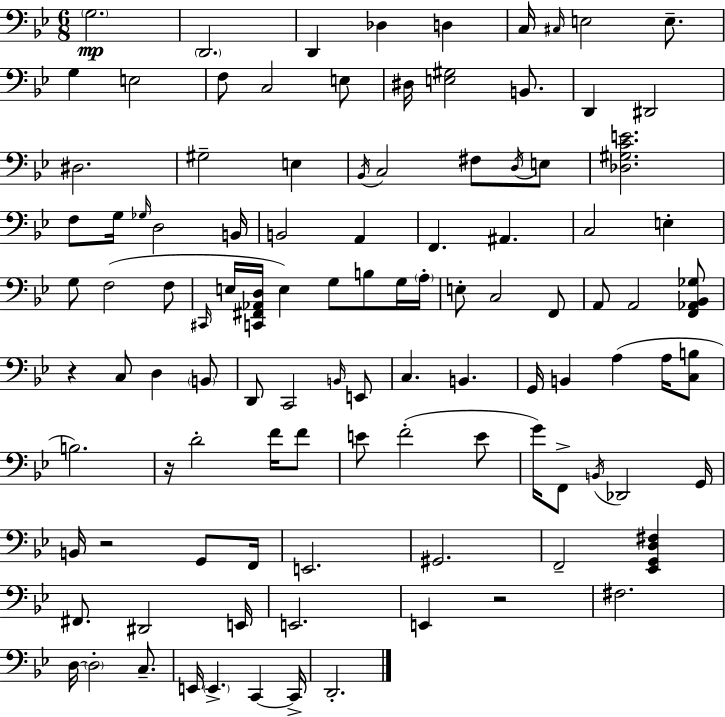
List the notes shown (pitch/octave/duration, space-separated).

G3/h. D2/h. D2/q Db3/q D3/q C3/s {C#3/s} E3/h E3/e. G3/q E3/h F3/e C3/h E3/e D#3/s [E3,G#3]/h B2/e. D2/q D#2/h D#3/h. G#3/h E3/q {Bb2/s} C3/h F#3/e {D3/s} E3/e [Db3,G#3,C4,E4]/h. F3/e G3/s {Gb3/s} D3/h B2/s B2/h A2/q F2/q. A#2/q. C3/h E3/q G3/e F3/h F3/e {C#2/s} E3/s [C2,F#2,Ab2,D3]/s E3/q G3/e B3/e G3/s A3/s E3/e C3/h F2/e A2/e A2/h [F2,Ab2,Bb2,Gb3]/e R/q C3/e D3/q B2/e D2/e C2/h {B2/s} E2/e C3/q. B2/q. G2/s B2/q A3/q A3/s [C3,B3]/e B3/h. R/s D4/h F4/s F4/e E4/e F4/h E4/e G4/s F2/e {B2/s} Db2/h G2/s B2/s R/h G2/e F2/s E2/h. G#2/h. F2/h [Eb2,G2,D3,F#3]/q F#2/e. D#2/h E2/s E2/h. E2/q R/h F#3/h. D3/s D3/h C3/e. E2/s E2/q. C2/q C2/s D2/h.